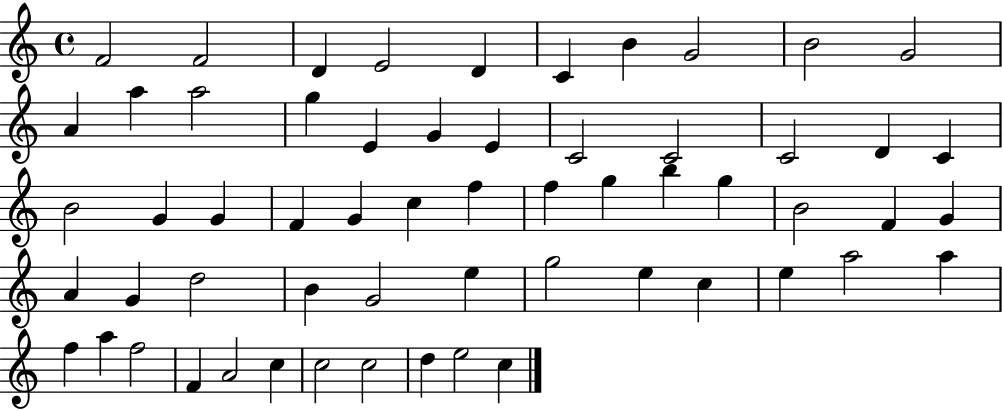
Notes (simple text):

F4/h F4/h D4/q E4/h D4/q C4/q B4/q G4/h B4/h G4/h A4/q A5/q A5/h G5/q E4/q G4/q E4/q C4/h C4/h C4/h D4/q C4/q B4/h G4/q G4/q F4/q G4/q C5/q F5/q F5/q G5/q B5/q G5/q B4/h F4/q G4/q A4/q G4/q D5/h B4/q G4/h E5/q G5/h E5/q C5/q E5/q A5/h A5/q F5/q A5/q F5/h F4/q A4/h C5/q C5/h C5/h D5/q E5/h C5/q